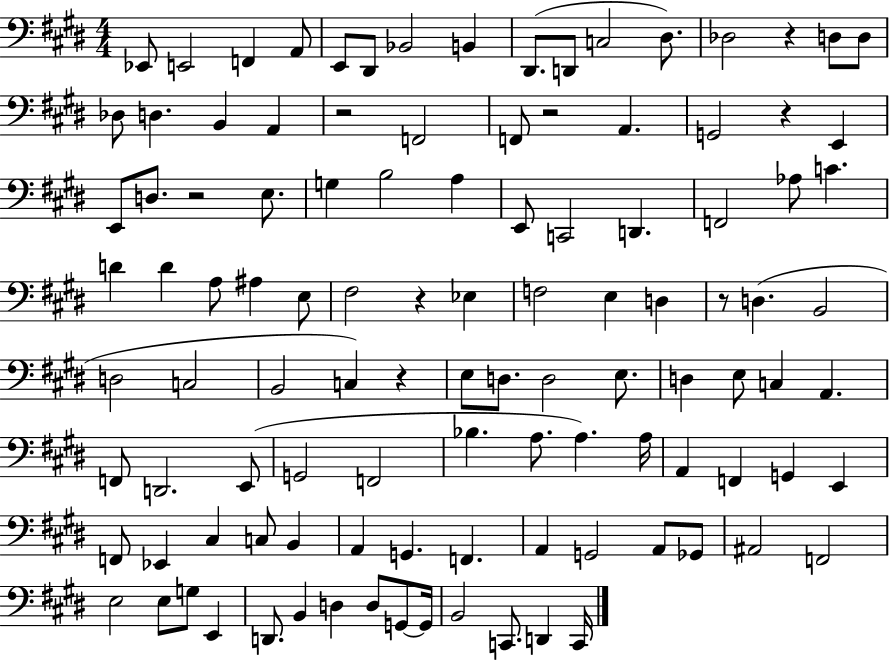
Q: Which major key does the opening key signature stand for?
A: E major